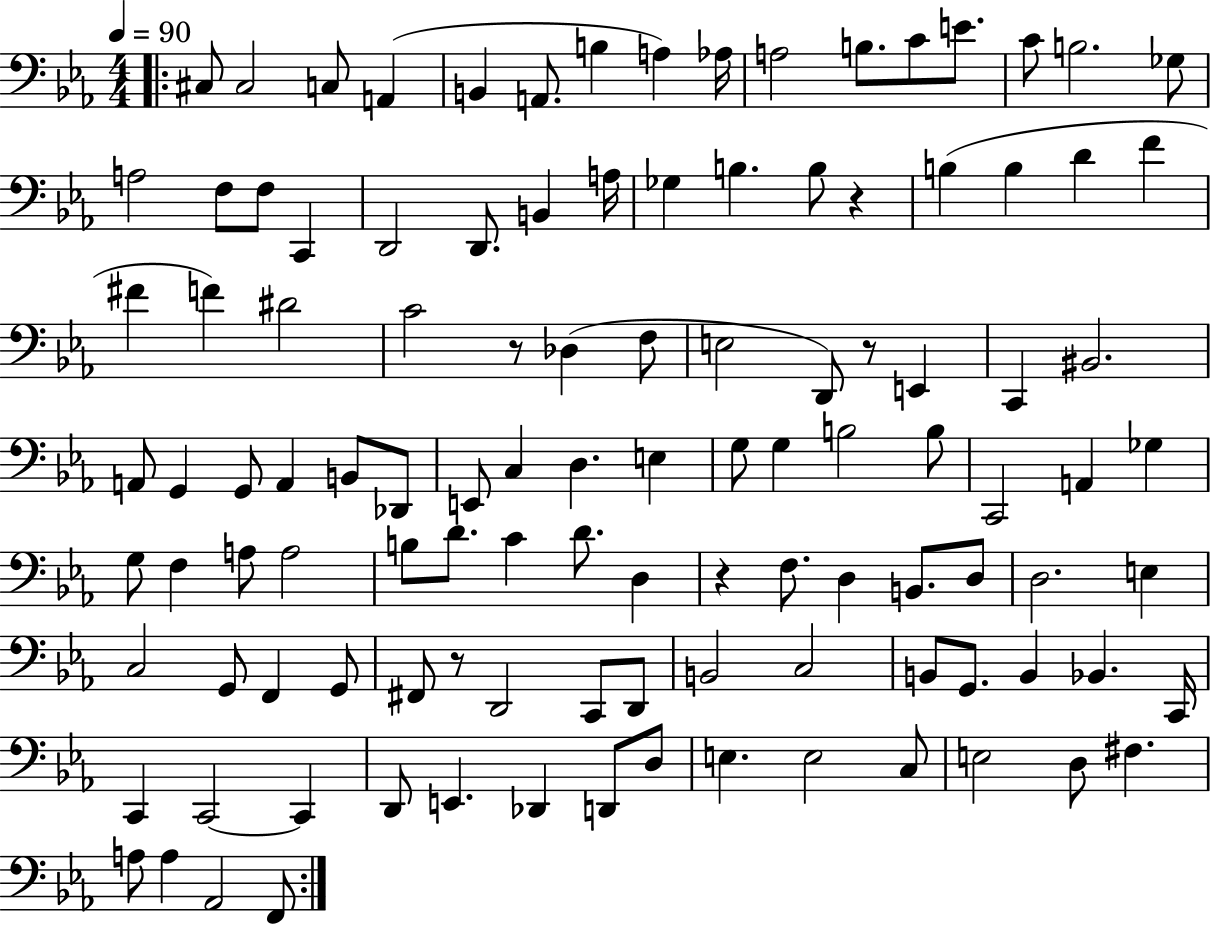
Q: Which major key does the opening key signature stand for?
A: Eb major